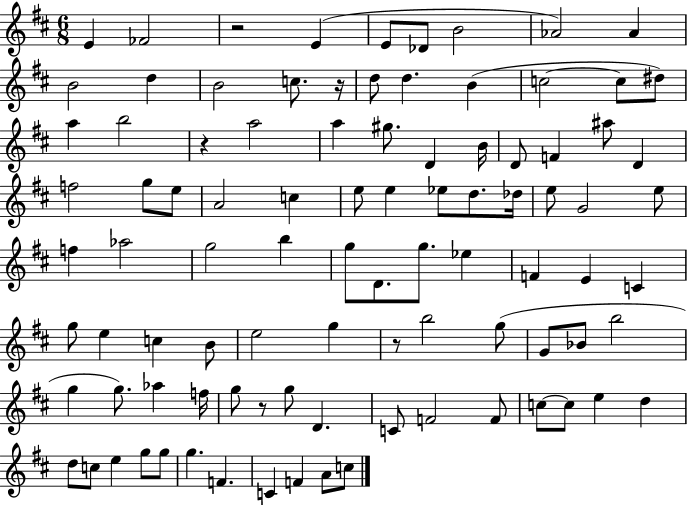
E4/q Fb4/h R/h E4/q E4/e Db4/e B4/h Ab4/h Ab4/q B4/h D5/q B4/h C5/e. R/s D5/e D5/q. B4/q C5/h C5/e D#5/e A5/q B5/h R/q A5/h A5/q G#5/e. D4/q B4/s D4/e F4/q A#5/e D4/q F5/h G5/e E5/e A4/h C5/q E5/e E5/q Eb5/e D5/e. Db5/s E5/e G4/h E5/e F5/q Ab5/h G5/h B5/q G5/e D4/e. G5/e. Eb5/q F4/q E4/q C4/q G5/e E5/q C5/q B4/e E5/h G5/q R/e B5/h G5/e G4/e Bb4/e B5/h G5/q G5/e. Ab5/q F5/s G5/e R/e G5/e D4/q. C4/e F4/h F4/e C5/e C5/e E5/q D5/q D5/e C5/e E5/q G5/e G5/e G5/q. F4/q. C4/q F4/q A4/e C5/e